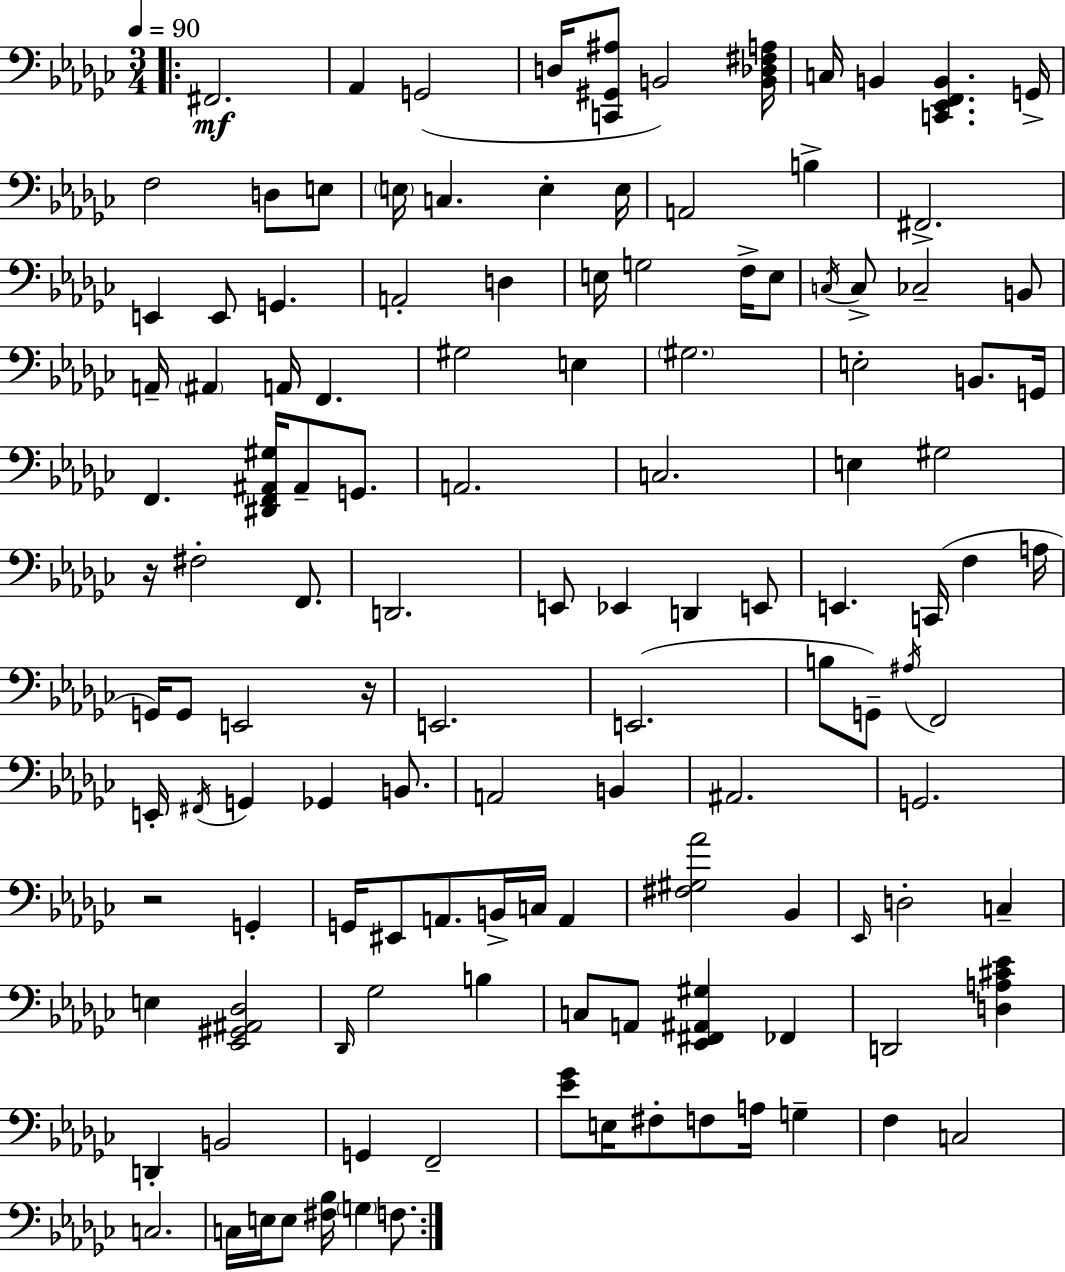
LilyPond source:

{
  \clef bass
  \numericTimeSignature
  \time 3/4
  \key ees \minor
  \tempo 4 = 90
  \repeat volta 2 { \bar ".|:" fis,2.\mf | aes,4 g,2( | d16 <c, gis, ais>8 b,2) <b, des fis a>16 | c16 b,4 <c, ees, f, b,>4. g,16-> | \break f2 d8 e8 | \parenthesize e16 c4. e4-. e16 | a,2 b4-> | fis,2.-> | \break e,4 e,8 g,4. | a,2-. d4 | e16 g2 f16-> e8 | \acciaccatura { c16 } c8-> ces2-- b,8 | \break a,16-- \parenthesize ais,4 a,16 f,4. | gis2 e4 | \parenthesize gis2. | e2-. b,8. g,16 | \break f,4. <dis, f, ais, gis>16 ais,8-- g,8. | a,2. | c2. | e4 gis2 | \break r16 fis2-. f,8. | d,2. | e,8 ees,4 d,4 e,8 | e,4. c,16( f4 a16 | \break g,16) g,8 e,2 r16 | e,2. | e,2.( | b8 g,8--) \acciaccatura { ais16 } f,2 | \break e,16-. \acciaccatura { fis,16 } g,4 ges,4 b,8. | a,2 b,4 | ais,2. | g,2. | \break r2 g,4-. | g,16 eis,8 a,8. b,16-> c16 a,4 | <fis gis aes'>2 bes,4 | \grace { ees,16 } d2-. c4-- | \break e4 <ees, gis, ais, des>2 | \grace { des,16 } ges2 b4 | c8 a,8 <ees, fis, ais, gis>4 fes,4 | d,2 <d a cis' ees'>4 | \break d,4-. b,2 | g,4 f,2-- | <ees' ges'>8 e16 fis8-. f8 a16 g4-- | f4 c2 | \break c2. | c16 e16 e8 <fis bes>16 \parenthesize g4 f8. | }
}